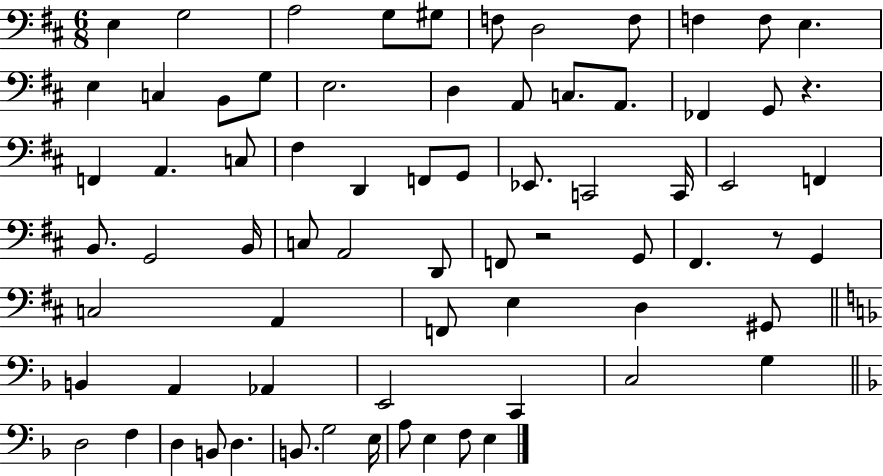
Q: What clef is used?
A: bass